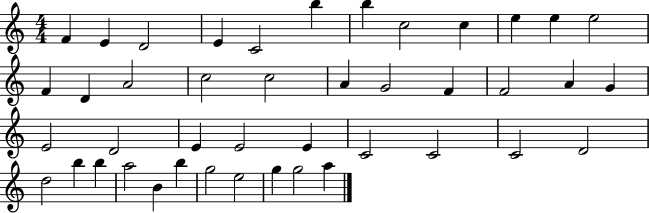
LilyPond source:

{
  \clef treble
  \numericTimeSignature
  \time 4/4
  \key c \major
  f'4 e'4 d'2 | e'4 c'2 b''4 | b''4 c''2 c''4 | e''4 e''4 e''2 | \break f'4 d'4 a'2 | c''2 c''2 | a'4 g'2 f'4 | f'2 a'4 g'4 | \break e'2 d'2 | e'4 e'2 e'4 | c'2 c'2 | c'2 d'2 | \break d''2 b''4 b''4 | a''2 b'4 b''4 | g''2 e''2 | g''4 g''2 a''4 | \break \bar "|."
}